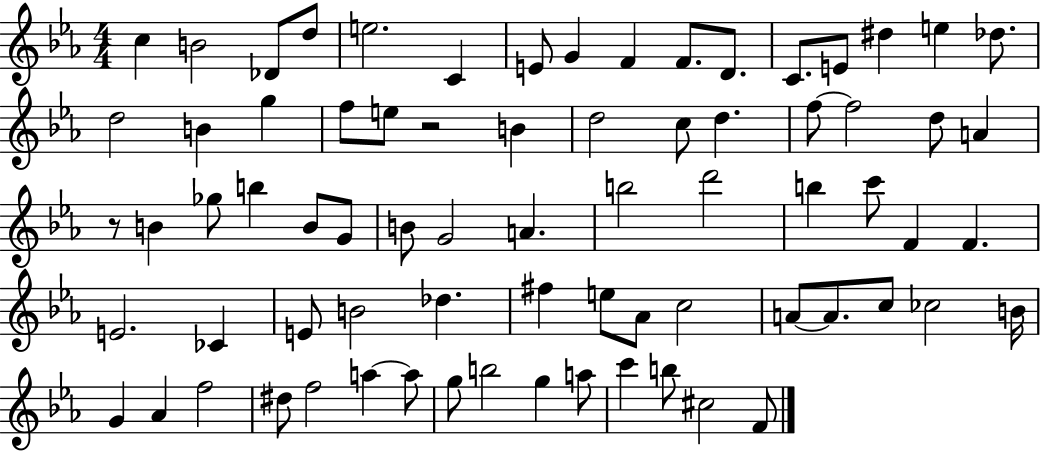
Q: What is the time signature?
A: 4/4